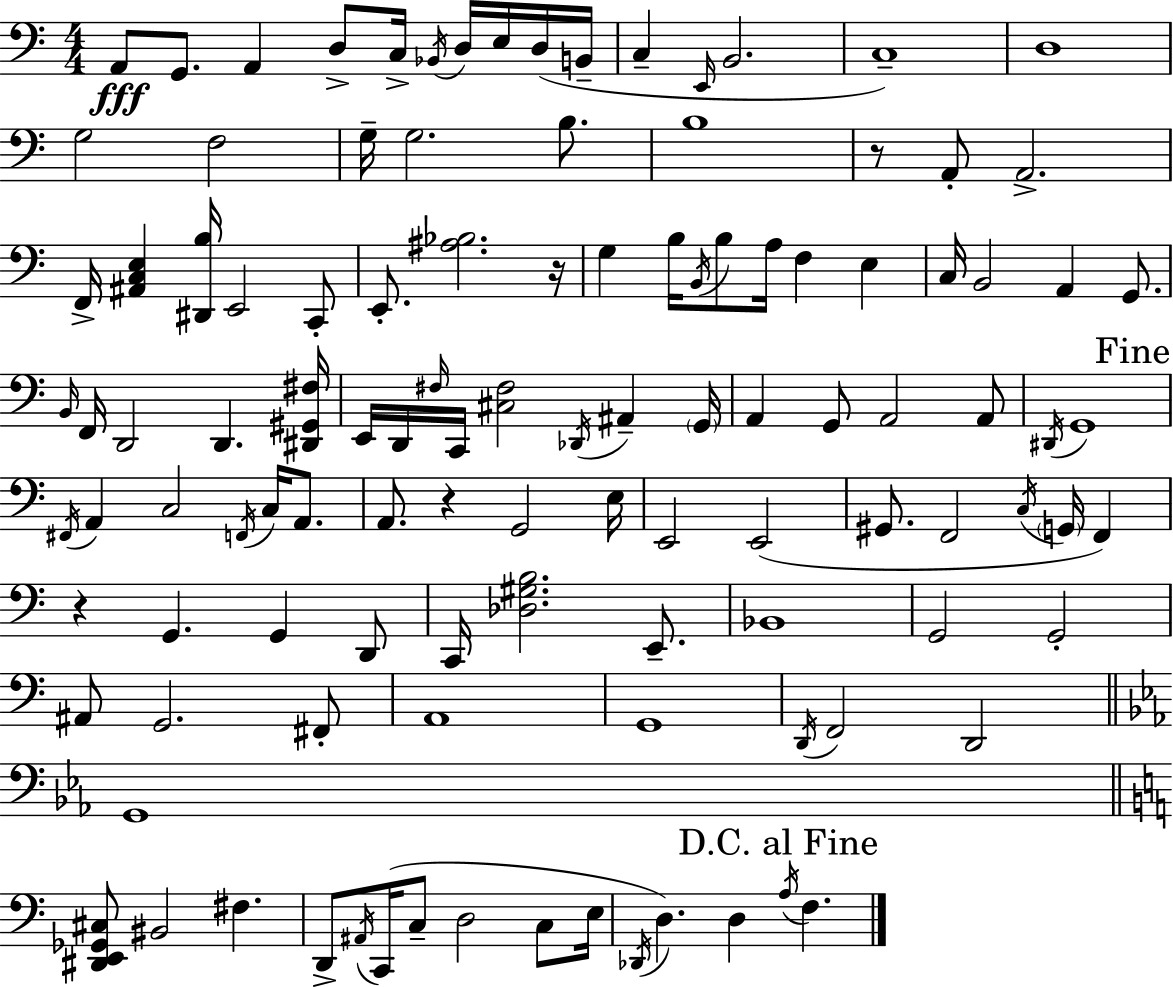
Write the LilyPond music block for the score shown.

{
  \clef bass
  \numericTimeSignature
  \time 4/4
  \key c \major
  a,8\fff g,8. a,4 d8-> c16-> \acciaccatura { bes,16 } d16 e16 d16( b,16-- | c4-- \grace { e,16 } b,2. | c1--) | d1 | \break g2 f2 | g16-- g2. b8. | b1 | r8 a,8-. a,2.-> | \break f,16-> <ais, c e>4 <dis, b>16 e,2 c,8-. | e,8.-. <ais bes>2. r16 | g4 b16 \acciaccatura { b,16 } b8 a16 f4 e4 | c16 b,2 a,4 g,8. | \break \grace { b,16 } f,16 d,2 d,4. <dis, gis, fis>16 | e,16 d,16 \grace { fis16 } c,16 <cis fis>2 \acciaccatura { des,16 } ais,4-- \parenthesize g,16 | a,4 g,8 a,2 a,8 | \acciaccatura { dis,16 } g,1 | \break \once \override Score.RehearsalMark.break-visibility = #begin-of-line-invisible \once \override Score.RehearsalMark.self-alignment-X = #RIGHT \mark "Fine" \acciaccatura { fis,16 } a,4 c2 \acciaccatura { f,16 } c16 a,8. | a,8. r4 g,2 e16 | e,2 e,2( | gis,8. f,2 \acciaccatura { c16 } \parenthesize g,16 f,4) | \break r4 g,4. g,4 d,8 | c,16 <des gis b>2. e,8.-- | bes,1 | g,2 g,2-. | \break ais,8 g,2. fis,8-. | a,1 | g,1 | \acciaccatura { d,16 } f,2 d,2 | \break \bar "||" \break \key ees \major g,1 | \bar "||" \break \key a \minor <dis, e, ges, cis>8 bis,2 fis4. | d,8-> \acciaccatura { ais,16 } c,16( c8-- d2 c8 e16 | \acciaccatura { des,16 }) d4. d4 \acciaccatura { a16 } f4. | \once \override Score.RehearsalMark.break-visibility = #begin-of-line-invisible \once \override Score.RehearsalMark.self-alignment-X = #RIGHT \mark "D.C. al Fine" \bar "|."
}